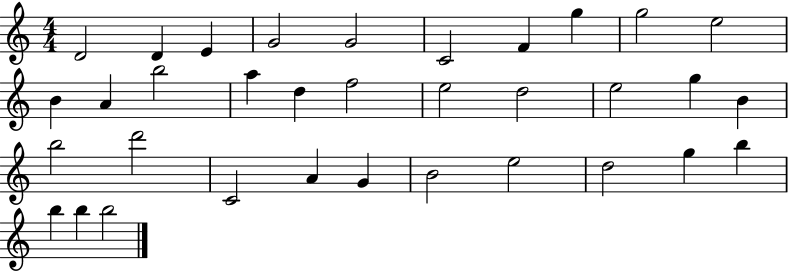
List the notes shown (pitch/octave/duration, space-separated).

D4/h D4/q E4/q G4/h G4/h C4/h F4/q G5/q G5/h E5/h B4/q A4/q B5/h A5/q D5/q F5/h E5/h D5/h E5/h G5/q B4/q B5/h D6/h C4/h A4/q G4/q B4/h E5/h D5/h G5/q B5/q B5/q B5/q B5/h